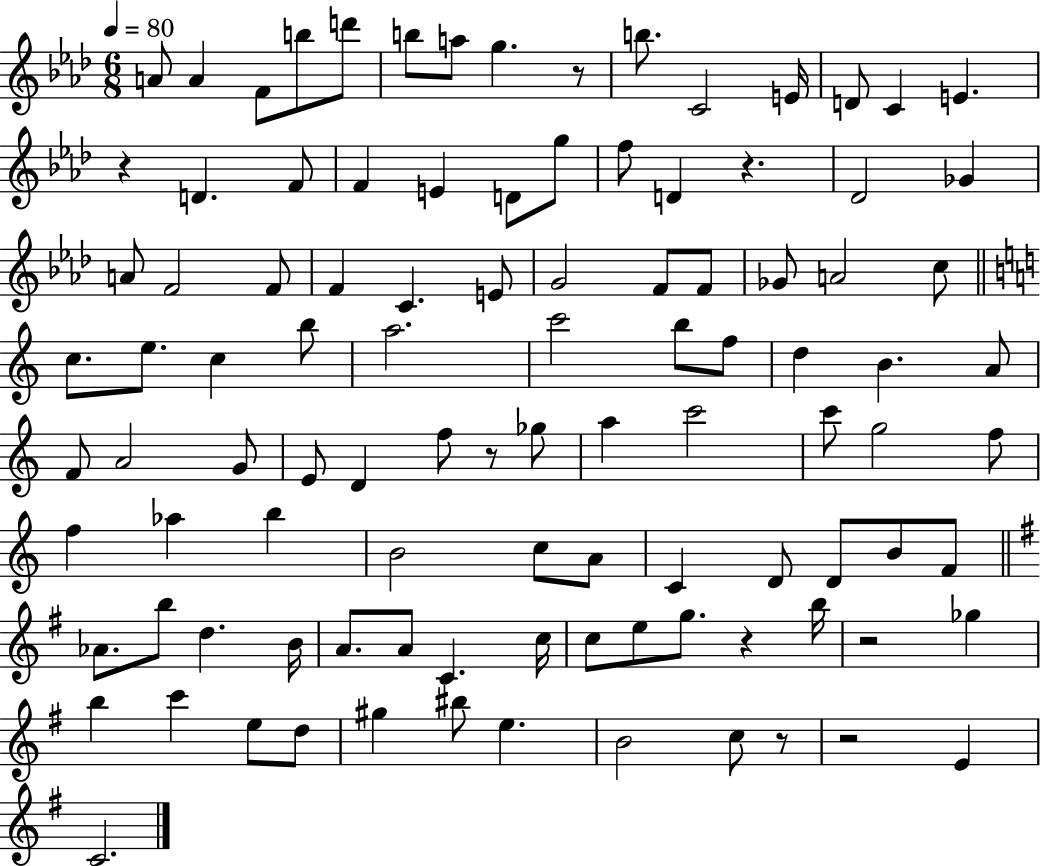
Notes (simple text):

A4/e A4/q F4/e B5/e D6/e B5/e A5/e G5/q. R/e B5/e. C4/h E4/s D4/e C4/q E4/q. R/q D4/q. F4/e F4/q E4/q D4/e G5/e F5/e D4/q R/q. Db4/h Gb4/q A4/e F4/h F4/e F4/q C4/q. E4/e G4/h F4/e F4/e Gb4/e A4/h C5/e C5/e. E5/e. C5/q B5/e A5/h. C6/h B5/e F5/e D5/q B4/q. A4/e F4/e A4/h G4/e E4/e D4/q F5/e R/e Gb5/e A5/q C6/h C6/e G5/h F5/e F5/q Ab5/q B5/q B4/h C5/e A4/e C4/q D4/e D4/e B4/e F4/e Ab4/e. B5/e D5/q. B4/s A4/e. A4/e C4/q. C5/s C5/e E5/e G5/e. R/q B5/s R/h Gb5/q B5/q C6/q E5/e D5/e G#5/q B#5/e E5/q. B4/h C5/e R/e R/h E4/q C4/h.